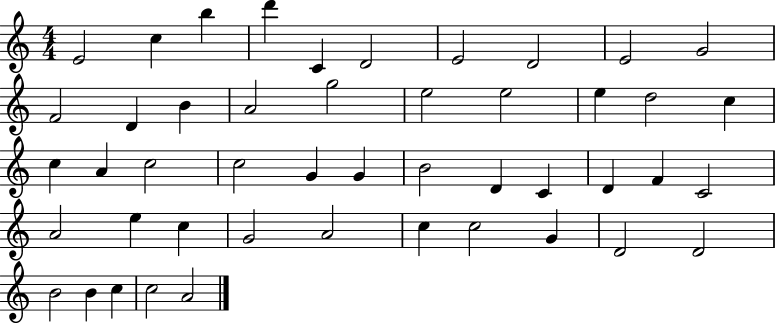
X:1
T:
M:4/4
L:1/8
K:C
E4 c2 b2 | d'2 C2 D4 | E4 D4 | E4 G4 |
F4 D2 B2 | A4 g4 | e4 e4 | e2 d4 c2 |
c2 A2 c4 | c4 G2 G2 | B4 D2 C2 | D2 F2 C4 |
A4 e2 c2 | G4 A4 | c2 c4 G2 | D4 D4 |
B4 B2 c2 | c4 A4 |]